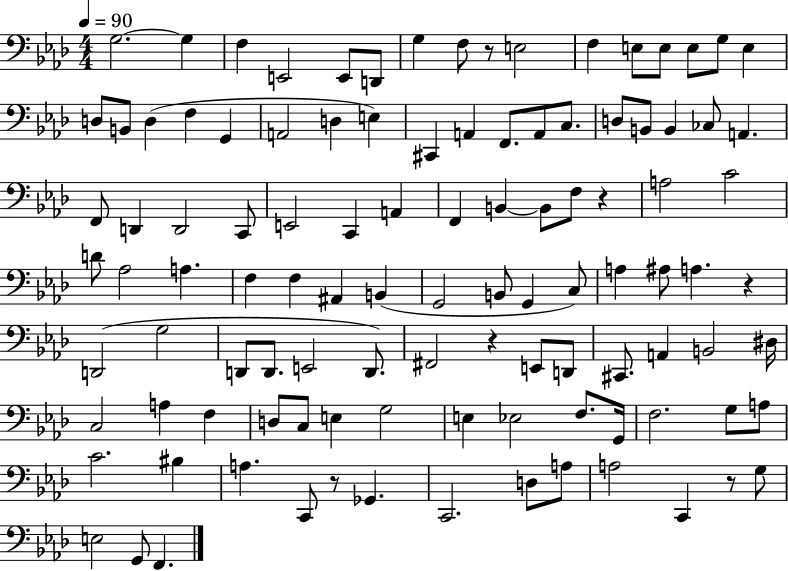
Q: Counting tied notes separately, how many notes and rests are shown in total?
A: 107